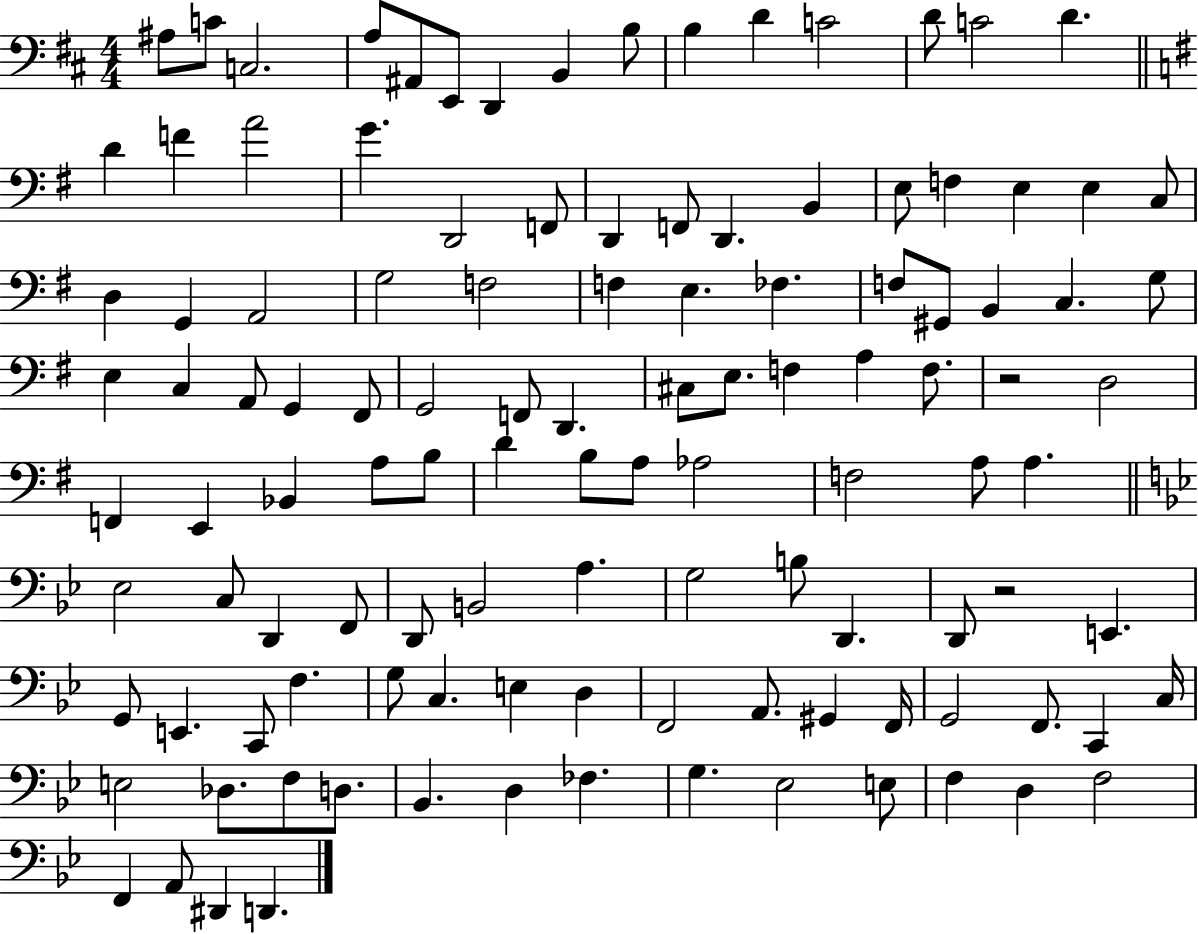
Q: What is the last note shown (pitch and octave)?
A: D2